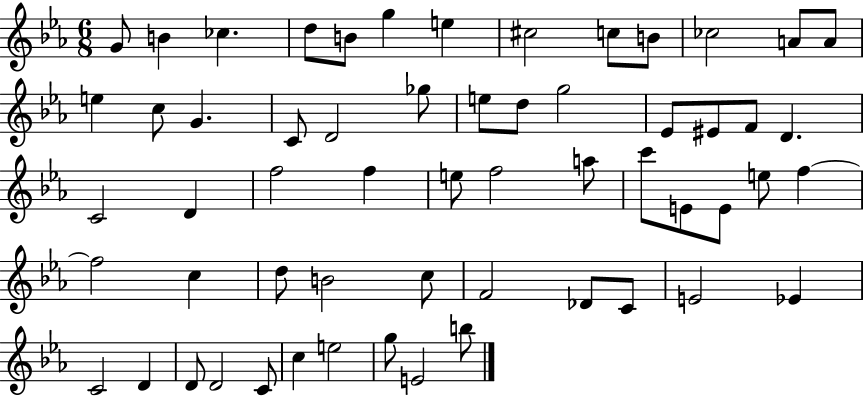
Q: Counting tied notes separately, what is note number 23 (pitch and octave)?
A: Eb4